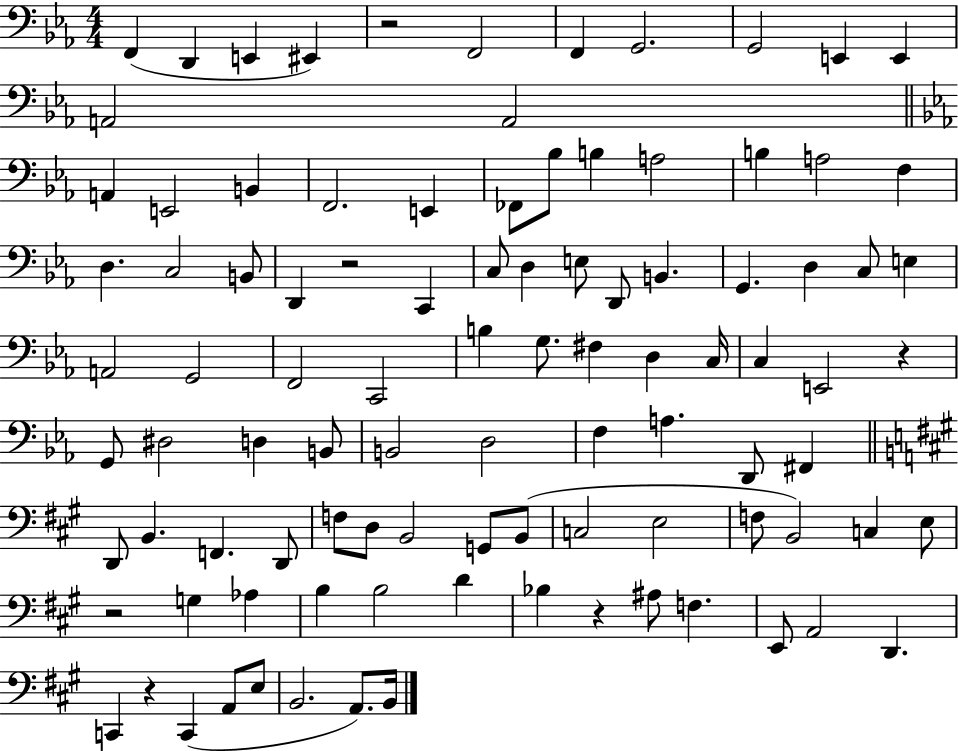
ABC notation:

X:1
T:
M:4/4
L:1/8
K:Eb clef=bass
(F,,2 D,,2 =E,,2 ^E,,2) | z4 F,,4 | F,,2 G,,6 | G,,4 =E,,2 =E,,2 |
=A,,4 =A,,4 ||
K:Cm clef=bass
=A,,2 =E,,4 =B,,2 | F,,6 =E,,2 | _F,, B, =B,2 =A,4 | =B,2 =A,4 F,2 |
D,3 C,4 =B,, | D,,2 z4 C,,2 | C, D,2 =E, D,, =B,,3 | G,,3 D,2 C, =E,2 |
=A,,4 G,,4 | F,,4 C,,4 | =B,2 G,3/2 ^F,2 D,2 C,/2 | C,2 =E,,4 z2 |
G,, ^D,4 =D,2 =B,, | =B,,4 D,4 | F,2 =A,3 D,, ^F,,2 ||
K:A clef=bass
D,, B,,3 =F,,3 D,, | =F, D, B,,4 =G,, (B,, | =C,4 E,4 | =F, B,,4) =C,2 E, |
z4 =G,2 _A,2 | B,2 B,4 D2 | _B,2 z2 ^A, =F,3 | E,, A,,4 D,,3 |
=C,,2 z2 (=C,,2 A,, E, | B,,6 A,,3/2) B,,/2 |]